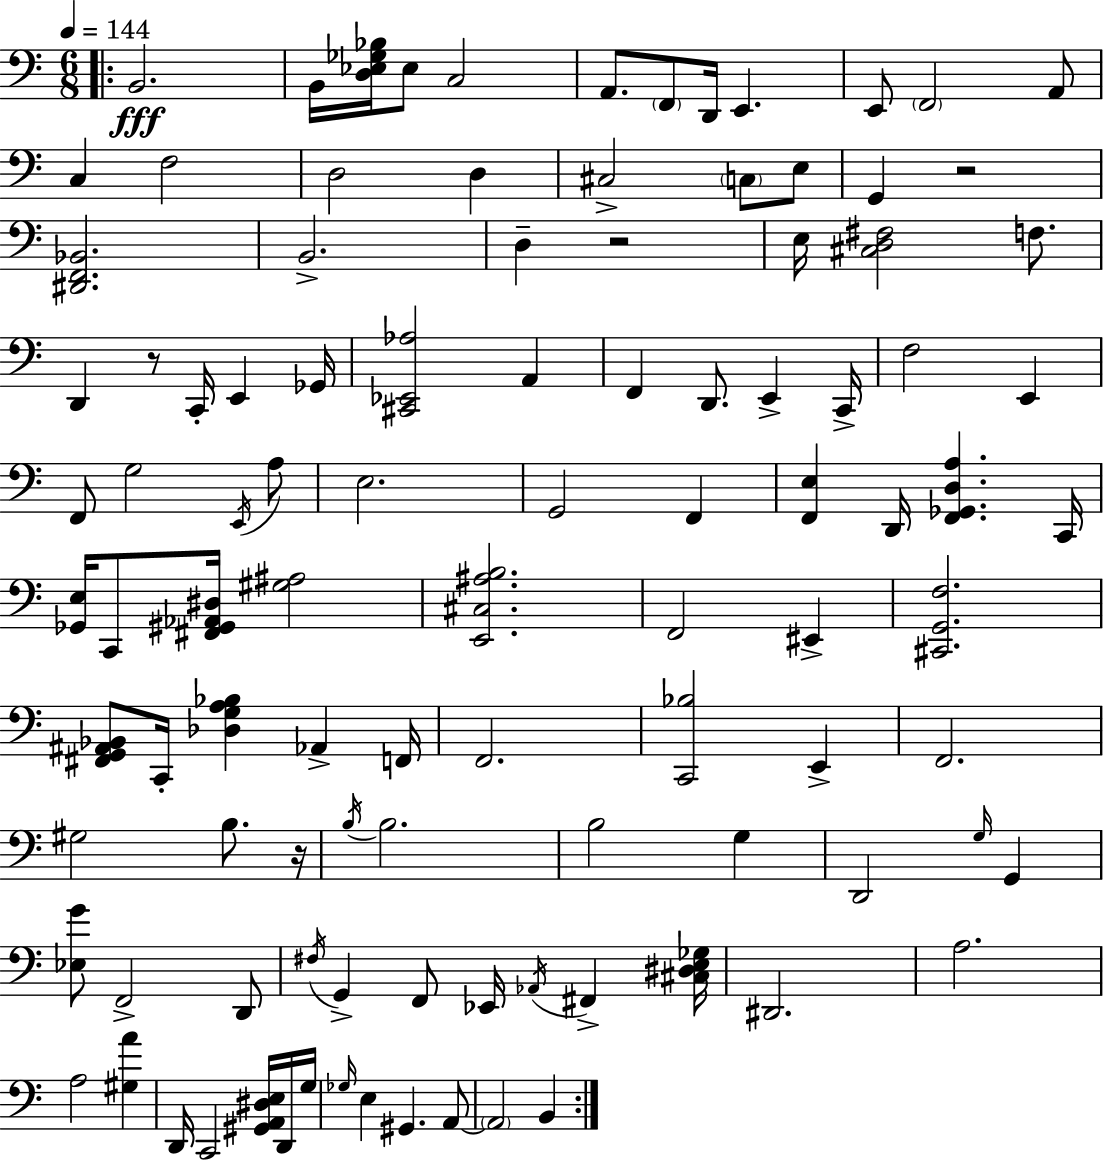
B2/h. B2/s [D3,Eb3,Gb3,Bb3]/s Eb3/e C3/h A2/e. F2/e D2/s E2/q. E2/e F2/h A2/e C3/q F3/h D3/h D3/q C#3/h C3/e E3/e G2/q R/h [D#2,F2,Bb2]/h. B2/h. D3/q R/h E3/s [C#3,D3,F#3]/h F3/e. D2/q R/e C2/s E2/q Gb2/s [C#2,Eb2,Ab3]/h A2/q F2/q D2/e. E2/q C2/s F3/h E2/q F2/e G3/h {E2/s} A3/e E3/h. G2/h F2/q [F2,E3]/q D2/s [F2,Gb2,D3,A3]/q. C2/s [Gb2,E3]/s C2/e [F#2,G#2,Ab2,D#3]/s [G#3,A#3]/h [E2,C#3,A#3,B3]/h. F2/h E#2/q [C#2,G2,F3]/h. [F#2,G2,A#2,Bb2]/e C2/s [Db3,G3,A3,Bb3]/q Ab2/q F2/s F2/h. [C2,Bb3]/h E2/q F2/h. G#3/h B3/e. R/s {B3/s} B3/h. B3/h G3/q D2/h {G3/s} G2/q [Eb3,G4]/e F2/h D2/e {F#3/s} G2/q F2/e Eb2/s {Ab2/s} F#2/q [C#3,D#3,E3,Gb3]/s D#2/h. A3/h. A3/h [G#3,A4]/q D2/s C2/h [G#2,A2,D#3,E3]/s D2/s G3/s {Gb3/s} E3/q G#2/q. A2/e A2/h B2/q